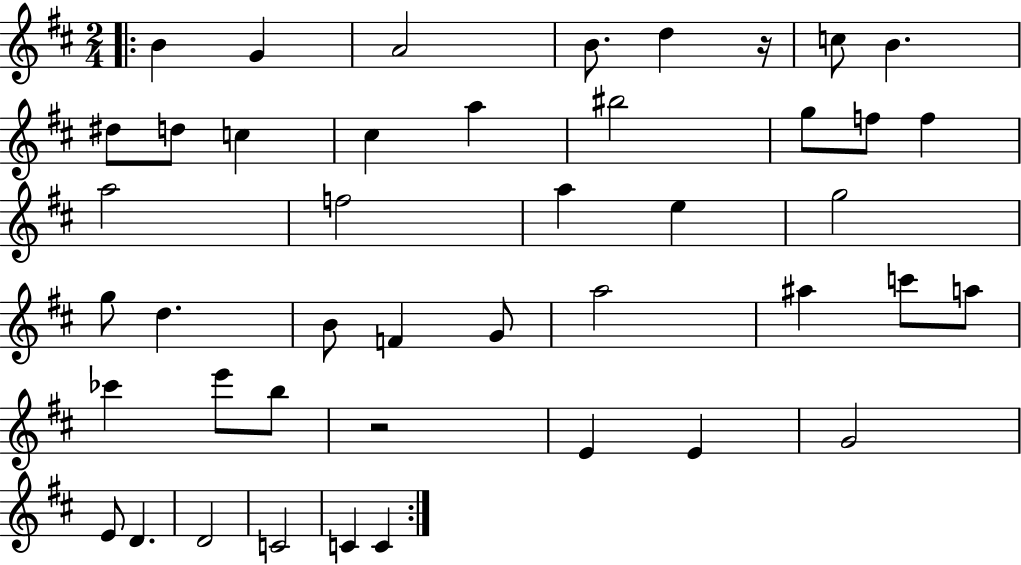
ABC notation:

X:1
T:
M:2/4
L:1/8
K:D
|: B2 G2 | A4 | B3/2 d2 z/2 | =c B3 |
^d =d =c2 | c2 a2 | ^b4 | g =f =f2 |
a4 | =f4 | a2 e2 | g4 |
g d3 | B =F2 G | a4 | ^a2 =c' =a |
_c'2 e' b | z4 | E2 E2 | G4 |
E D3 | D4 | =C4 | =C2 =C2 :|